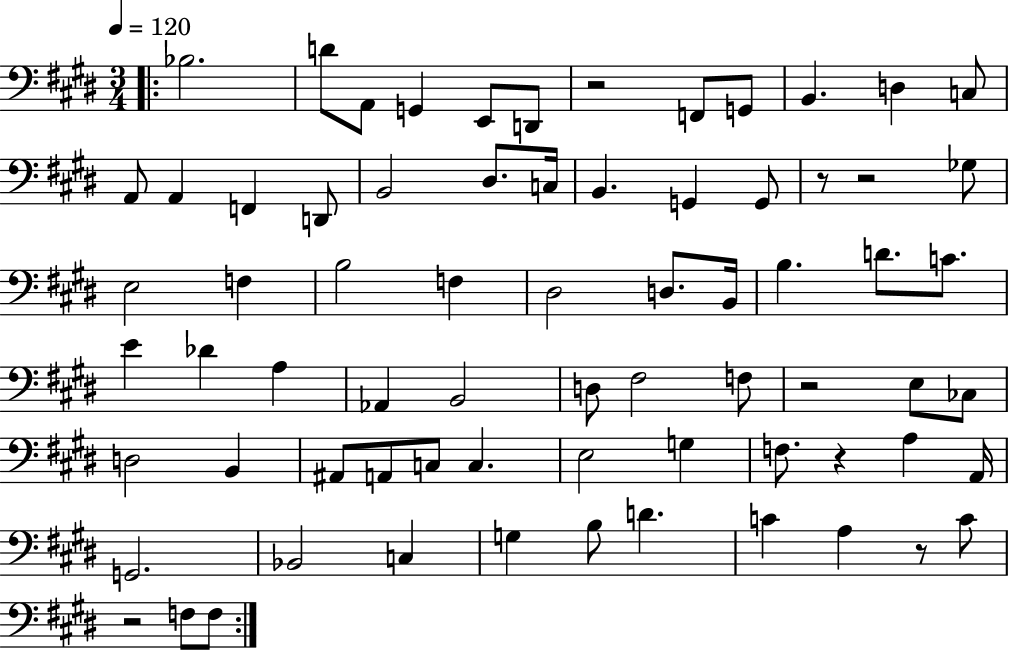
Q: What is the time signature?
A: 3/4